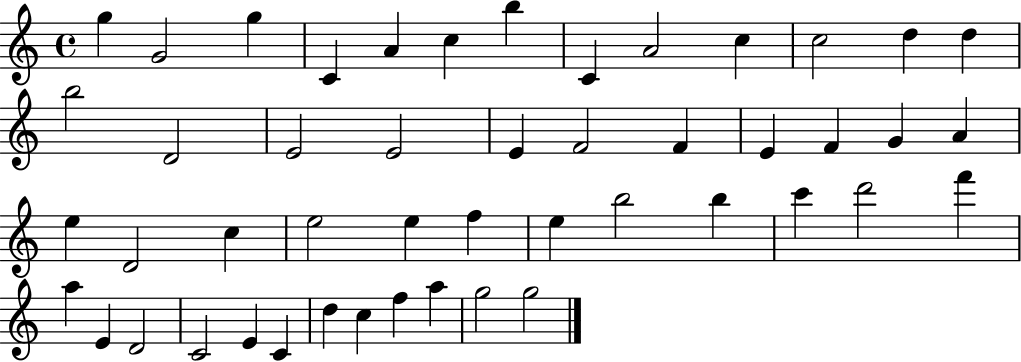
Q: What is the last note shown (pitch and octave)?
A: G5